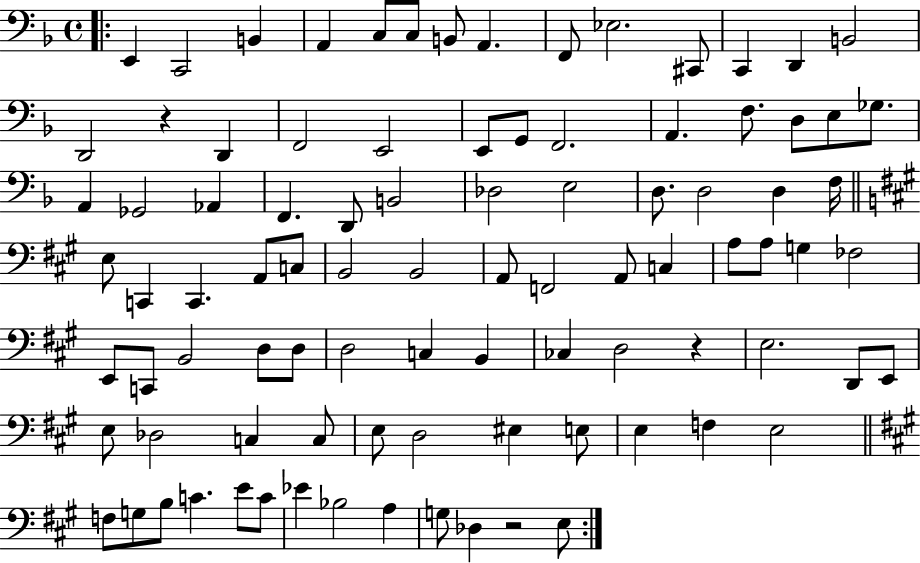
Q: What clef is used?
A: bass